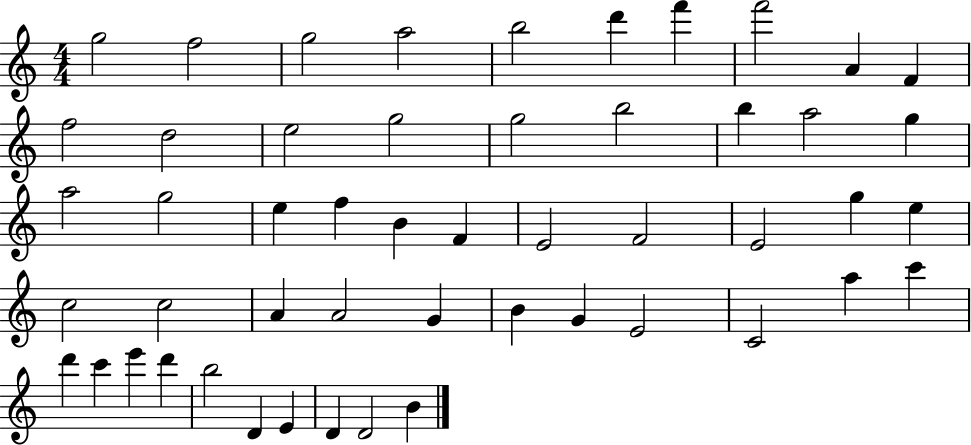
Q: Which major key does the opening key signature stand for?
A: C major